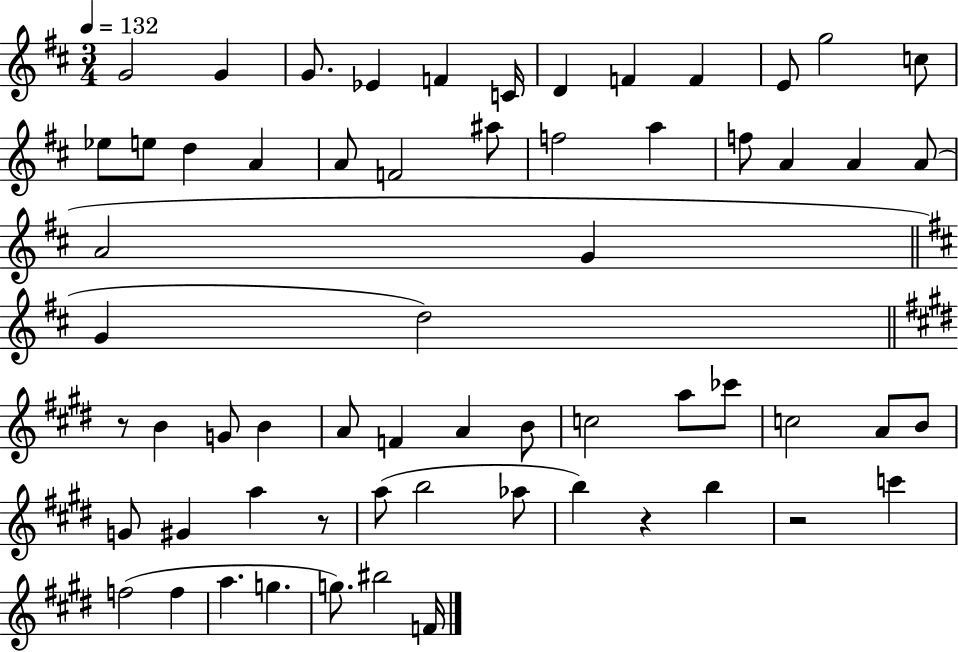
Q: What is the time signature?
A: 3/4